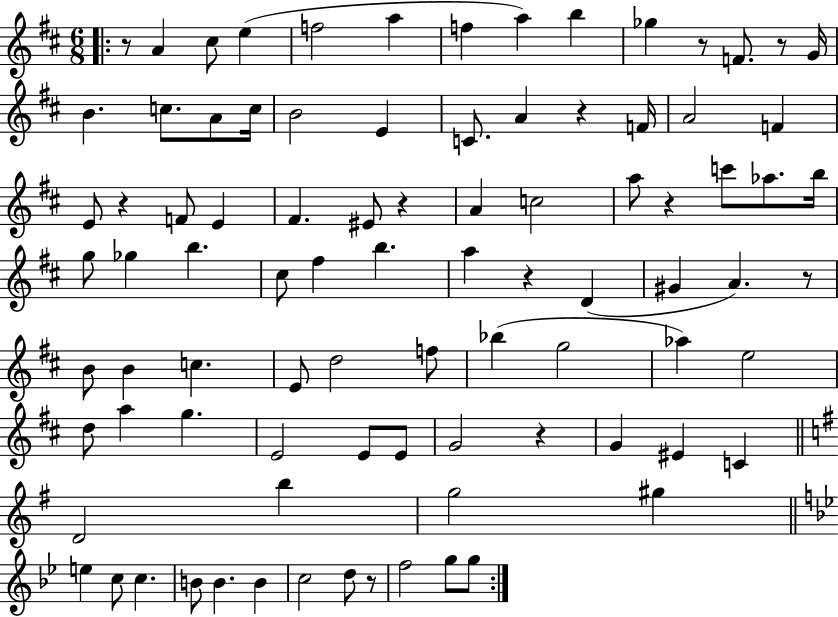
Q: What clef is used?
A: treble